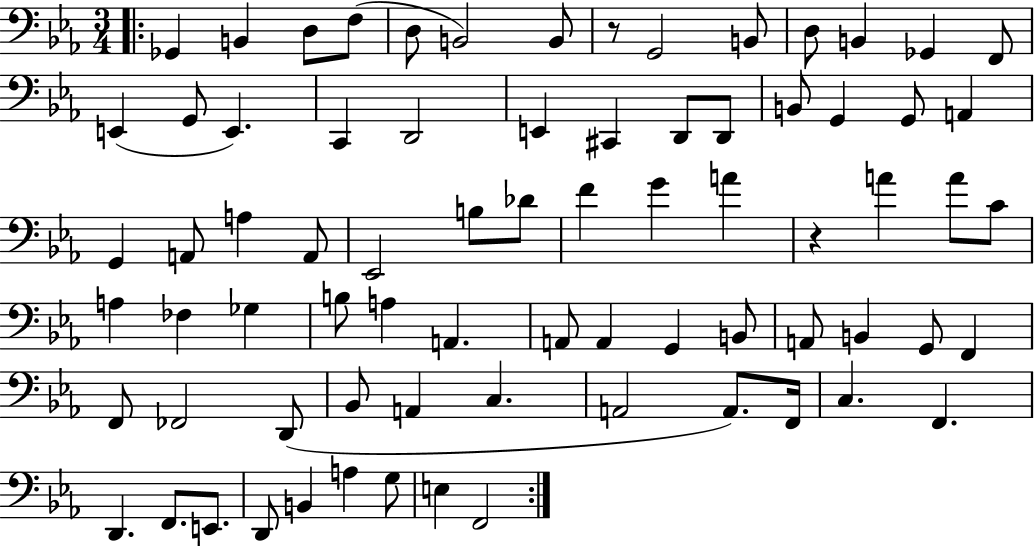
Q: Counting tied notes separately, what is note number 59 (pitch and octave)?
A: C3